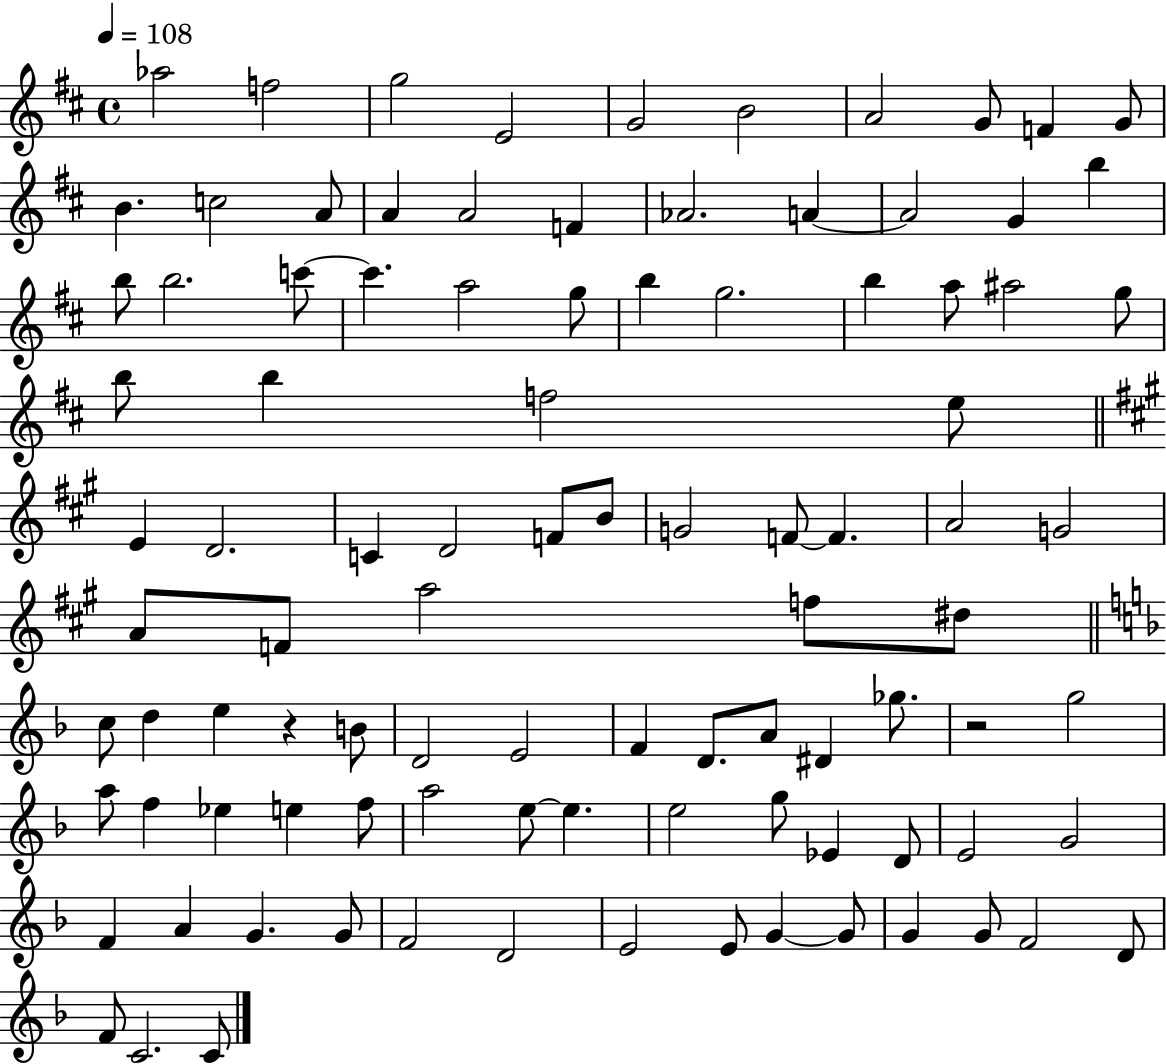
{
  \clef treble
  \time 4/4
  \defaultTimeSignature
  \key d \major
  \tempo 4 = 108
  aes''2 f''2 | g''2 e'2 | g'2 b'2 | a'2 g'8 f'4 g'8 | \break b'4. c''2 a'8 | a'4 a'2 f'4 | aes'2. a'4~ | a'2 g'4 b''4 | \break b''8 b''2. c'''8~ | c'''4. a''2 g''8 | b''4 g''2. | b''4 a''8 ais''2 g''8 | \break b''8 b''4 f''2 e''8 | \bar "||" \break \key a \major e'4 d'2. | c'4 d'2 f'8 b'8 | g'2 f'8~ f'4. | a'2 g'2 | \break a'8 f'8 a''2 f''8 dis''8 | \bar "||" \break \key f \major c''8 d''4 e''4 r4 b'8 | d'2 e'2 | f'4 d'8. a'8 dis'4 ges''8. | r2 g''2 | \break a''8 f''4 ees''4 e''4 f''8 | a''2 e''8~ e''4. | e''2 g''8 ees'4 d'8 | e'2 g'2 | \break f'4 a'4 g'4. g'8 | f'2 d'2 | e'2 e'8 g'4~ g'8 | g'4 g'8 f'2 d'8 | \break f'8 c'2. c'8 | \bar "|."
}